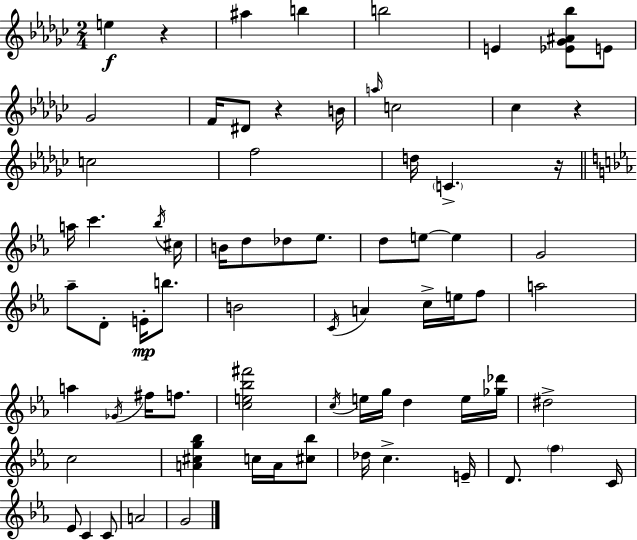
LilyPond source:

{
  \clef treble
  \numericTimeSignature
  \time 2/4
  \key ees \minor
  e''4\f r4 | ais''4 b''4 | b''2 | e'4 <ees' ges' ais' bes''>8 e'8 | \break ges'2 | f'16 dis'8 r4 b'16 | \grace { a''16 } c''2 | ces''4 r4 | \break c''2 | f''2 | d''16 \parenthesize c'4.-> r16 | \bar "||" \break \key ees \major a''16 c'''4. \acciaccatura { bes''16 } cis''16 | b'16 d''8 des''8 ees''8. | d''8 e''8~ e''4 | g'2 | \break aes''8-- d'8-. e'16-.\mp b''8. | b'2 | \acciaccatura { c'16 } a'4 c''16-> e''16 f''8 | a''2 | \break a''4 \acciaccatura { ges'16 } fis''16 f''8. | <c'' e'' bes'' fis'''>2 | \acciaccatura { c''16 } e''16 g''16 d''4 e''16 <ges'' des'''>16 | dis''2-> | \break c''2 | <a' cis'' g'' bes''>4 c''16 a'16 <cis'' bes''>8 | des''16 c''4.-> e'16-- | d'8. \parenthesize f''4 c'16 | \break ees'8 c'4 c'8 | a'2 | g'2 | \bar "|."
}